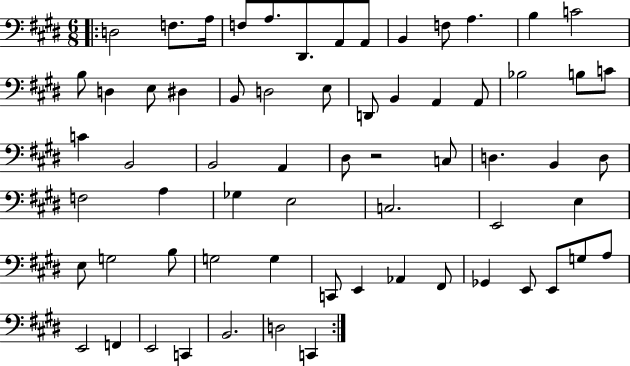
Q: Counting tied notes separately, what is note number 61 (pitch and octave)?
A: C2